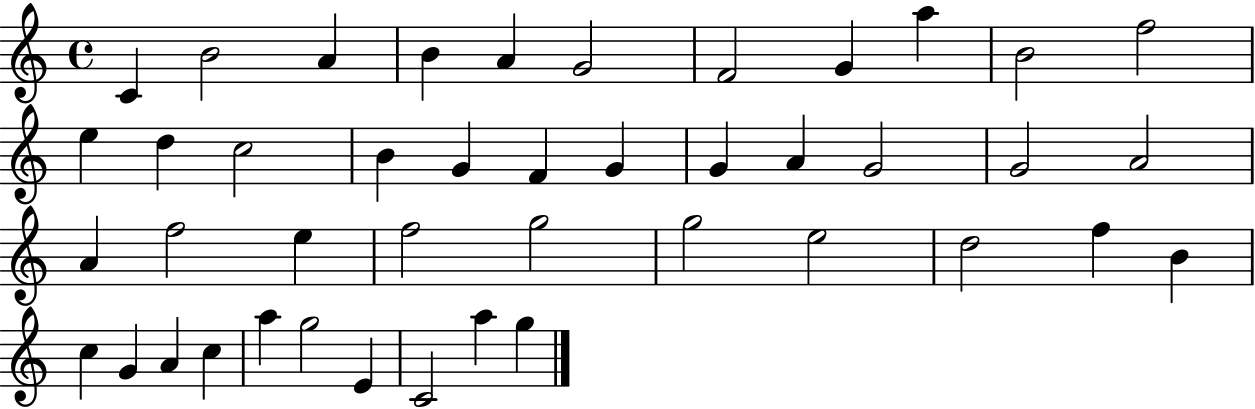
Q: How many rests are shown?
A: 0